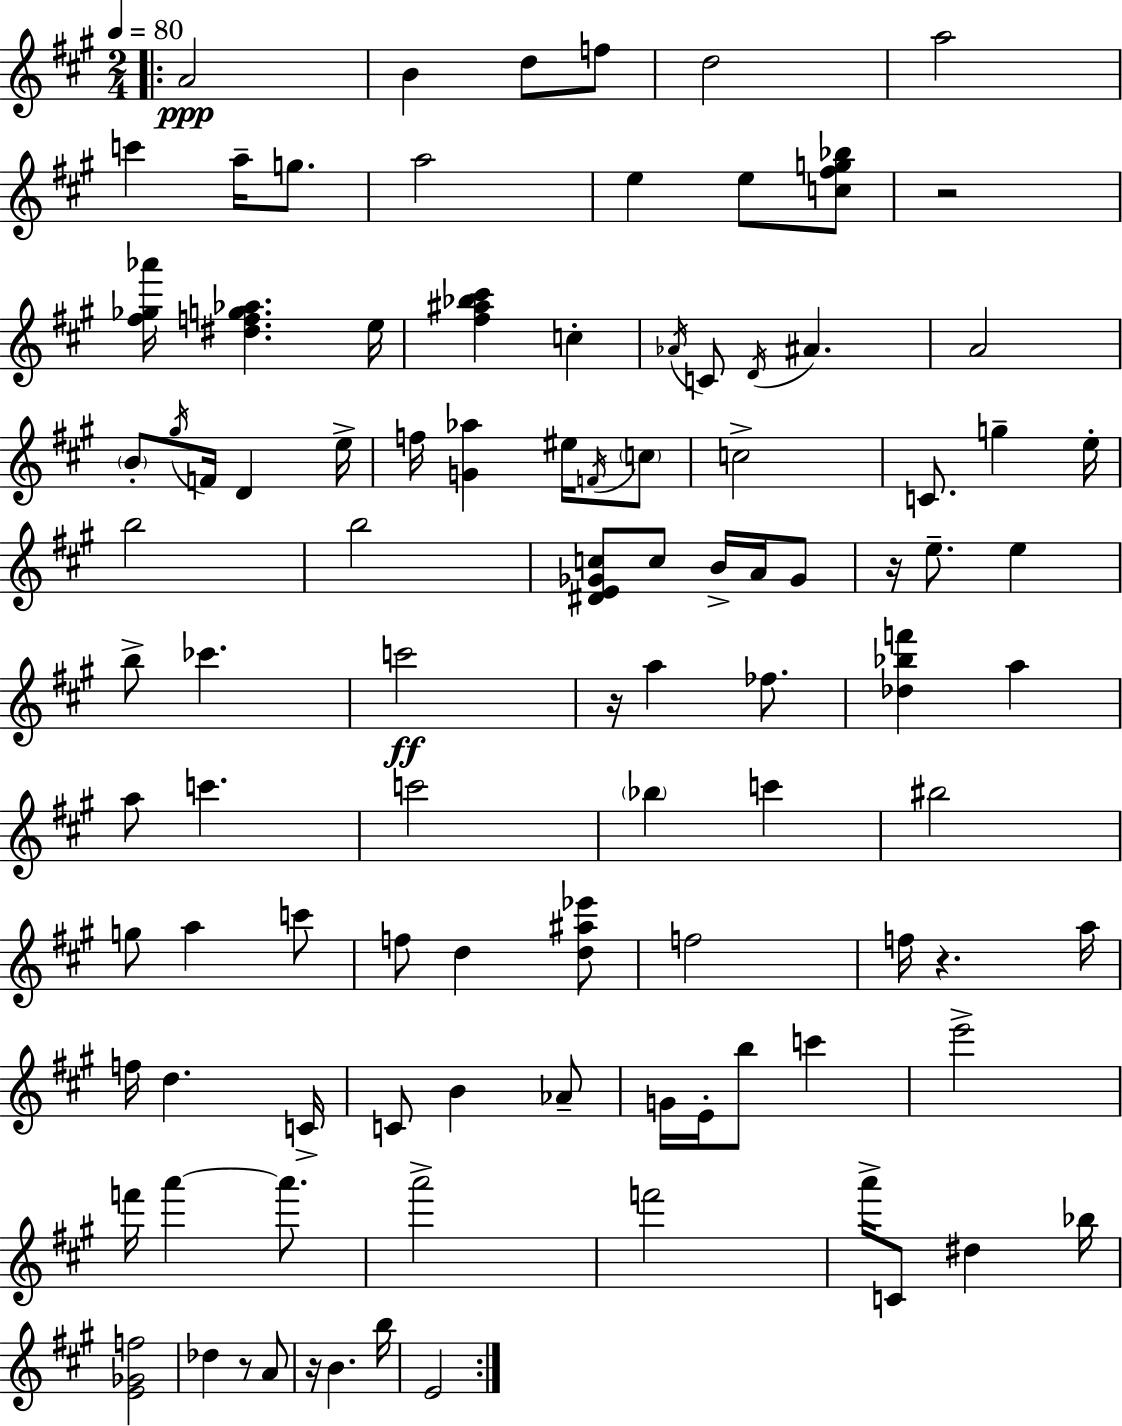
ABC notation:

X:1
T:
M:2/4
L:1/8
Q:1/4=80
K:A
|: !ppp!A4 | B2 d =f | d4 | a4 |
=c'2 !tenuto!a/2 =g3/2 | a4 | e2 e [=cf=g_b] | z4 |
[f_g_a']/2 [^d=f=g_a]3 e/2 | [f^a_bc']2 .=c2 | {/_A/2} =C {/D/2} ^A3 | A4 |
.B {/g/2} =F/2 D2 !accent!e/2 | =f/2 [=G_a]2 ^e/2 {/=F/2} =c | !accent!=c4 | =C3/2 !tenuto!=g2 .e/2 |
b4 | b4 | [^DE_G=c] =c !accent!B/2 A/2 _G | z/2 !tenuto!e3/2 e2 |
!accent!b _c'3 | !ff!=c'4 | z/2 a2 _f3/2 | [_d_b=f']2 a2 |
a =c'3 | =c'4 | _b2 =c'2 | ^b4 |
=g a2 =c' | =f d2 [d^a_e'] | =f4 | =f/2 z3 a/2 |
=f/2 d3 !accent!=C/2 | =C B2 !tenuto!_A | =G/2 .E/2 b =c'2 | !accent!e'4 |
=f'/2 a'2- a'3/2 | !accent!a'4 | =f'4 | !accent!a'/2 =C ^d2 _b/2 |
[E_G=f]4 | _d2 z A | z/2 B3 b/2 | E4 :|